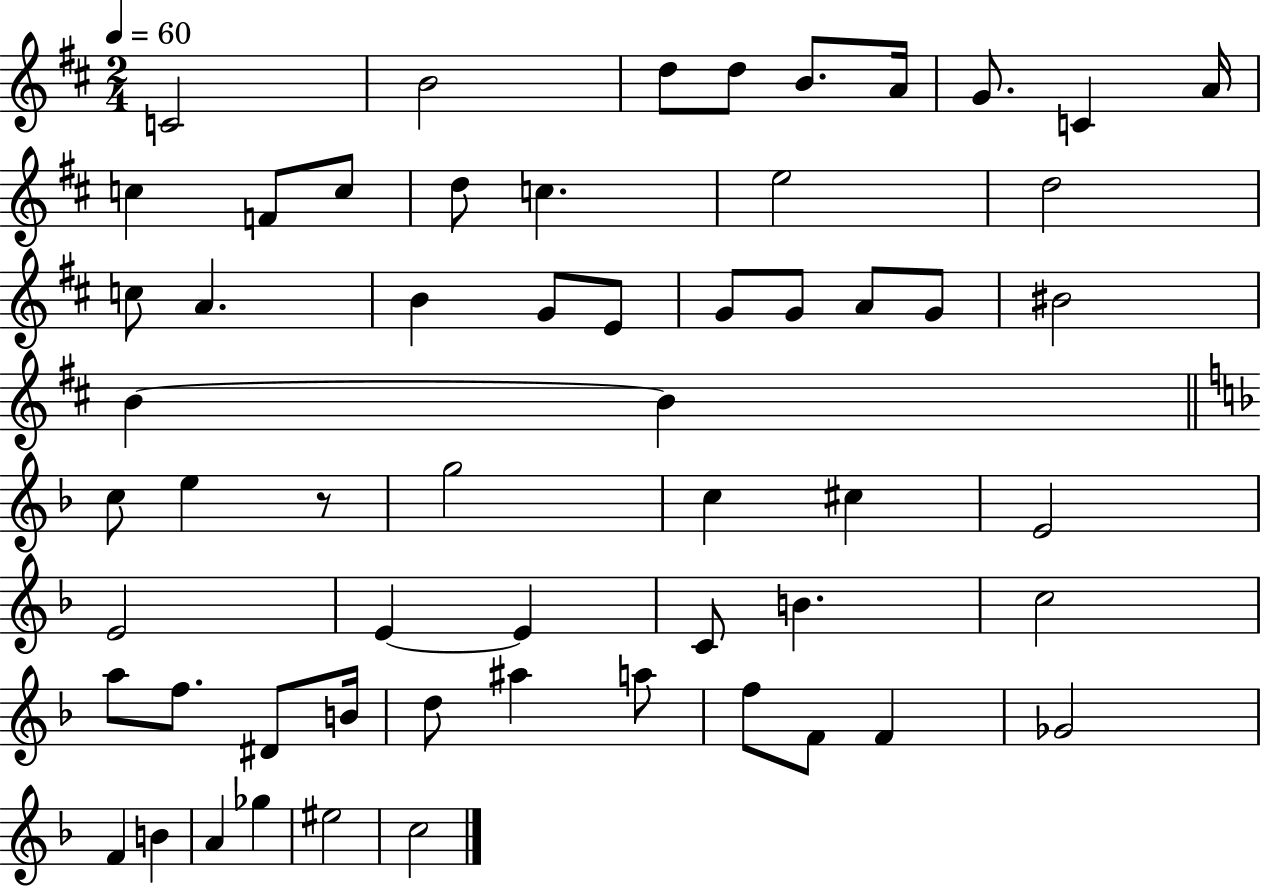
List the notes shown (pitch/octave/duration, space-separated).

C4/h B4/h D5/e D5/e B4/e. A4/s G4/e. C4/q A4/s C5/q F4/e C5/e D5/e C5/q. E5/h D5/h C5/e A4/q. B4/q G4/e E4/e G4/e G4/e A4/e G4/e B#4/h B4/q B4/q C5/e E5/q R/e G5/h C5/q C#5/q E4/h E4/h E4/q E4/q C4/e B4/q. C5/h A5/e F5/e. D#4/e B4/s D5/e A#5/q A5/e F5/e F4/e F4/q Gb4/h F4/q B4/q A4/q Gb5/q E#5/h C5/h